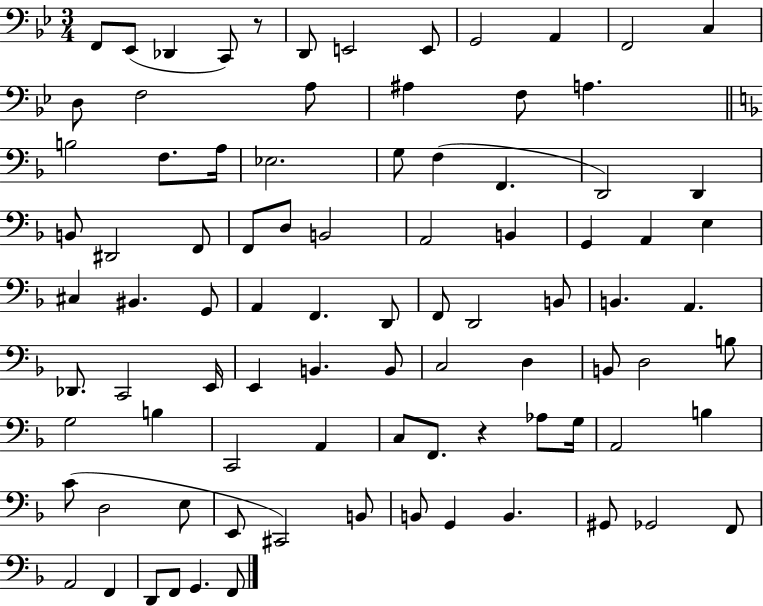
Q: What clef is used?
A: bass